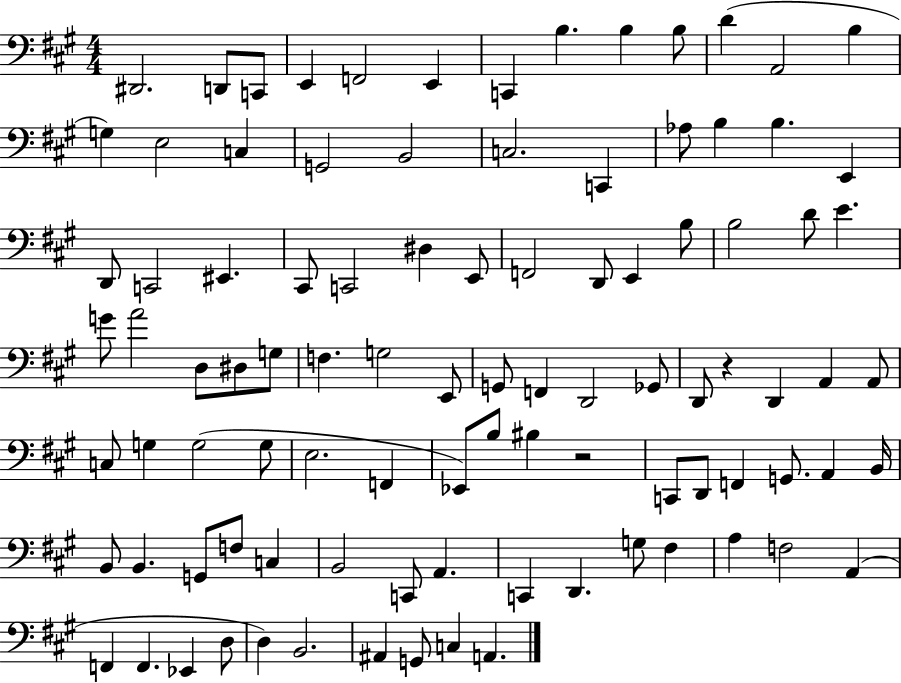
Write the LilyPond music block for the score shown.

{
  \clef bass
  \numericTimeSignature
  \time 4/4
  \key a \major
  dis,2. d,8 c,8 | e,4 f,2 e,4 | c,4 b4. b4 b8 | d'4( a,2 b4 | \break g4) e2 c4 | g,2 b,2 | c2. c,4 | aes8 b4 b4. e,4 | \break d,8 c,2 eis,4. | cis,8 c,2 dis4 e,8 | f,2 d,8 e,4 b8 | b2 d'8 e'4. | \break g'8 a'2 d8 dis8 g8 | f4. g2 e,8 | g,8 f,4 d,2 ges,8 | d,8 r4 d,4 a,4 a,8 | \break c8 g4 g2( g8 | e2. f,4 | ees,8) b8 bis4 r2 | c,8 d,8 f,4 g,8. a,4 b,16 | \break b,8 b,4. g,8 f8 c4 | b,2 c,8 a,4. | c,4 d,4. g8 fis4 | a4 f2 a,4( | \break f,4 f,4. ees,4 d8 | d4) b,2. | ais,4 g,8 c4 a,4. | \bar "|."
}